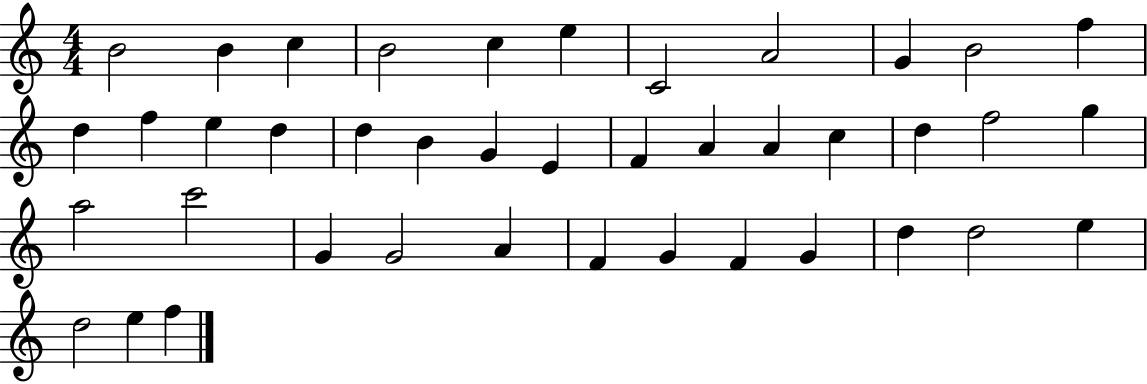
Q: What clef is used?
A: treble